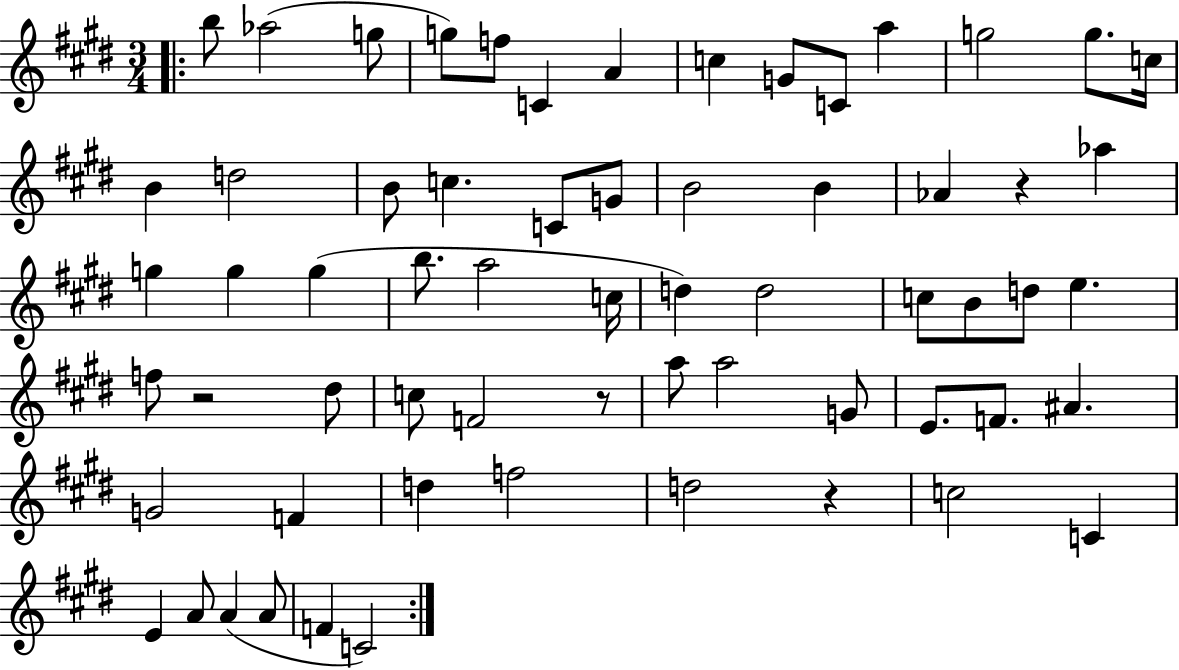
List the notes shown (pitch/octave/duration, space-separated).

B5/e Ab5/h G5/e G5/e F5/e C4/q A4/q C5/q G4/e C4/e A5/q G5/h G5/e. C5/s B4/q D5/h B4/e C5/q. C4/e G4/e B4/h B4/q Ab4/q R/q Ab5/q G5/q G5/q G5/q B5/e. A5/h C5/s D5/q D5/h C5/e B4/e D5/e E5/q. F5/e R/h D#5/e C5/e F4/h R/e A5/e A5/h G4/e E4/e. F4/e. A#4/q. G4/h F4/q D5/q F5/h D5/h R/q C5/h C4/q E4/q A4/e A4/q A4/e F4/q C4/h